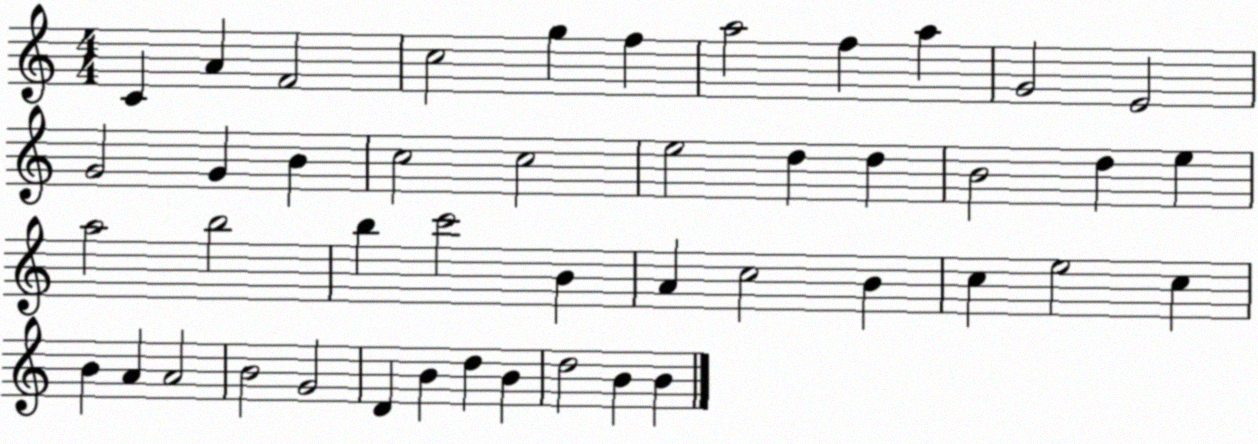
X:1
T:
M:4/4
L:1/8
K:C
C2 A2 F4 | c4 g2 f2 | a4 f2 a2 | G4 E4 |
G4 G2 B2 | c4 c4 | e4 d2 d2 | B4 d2 e2 |
a4 b4 | b2 c'4 B2 | A2 c4 B2 | c2 e4 c2 |
B2 A2 A4 | B4 G4 | D2 B2 d2 B2 | d4 B2 B2 |]